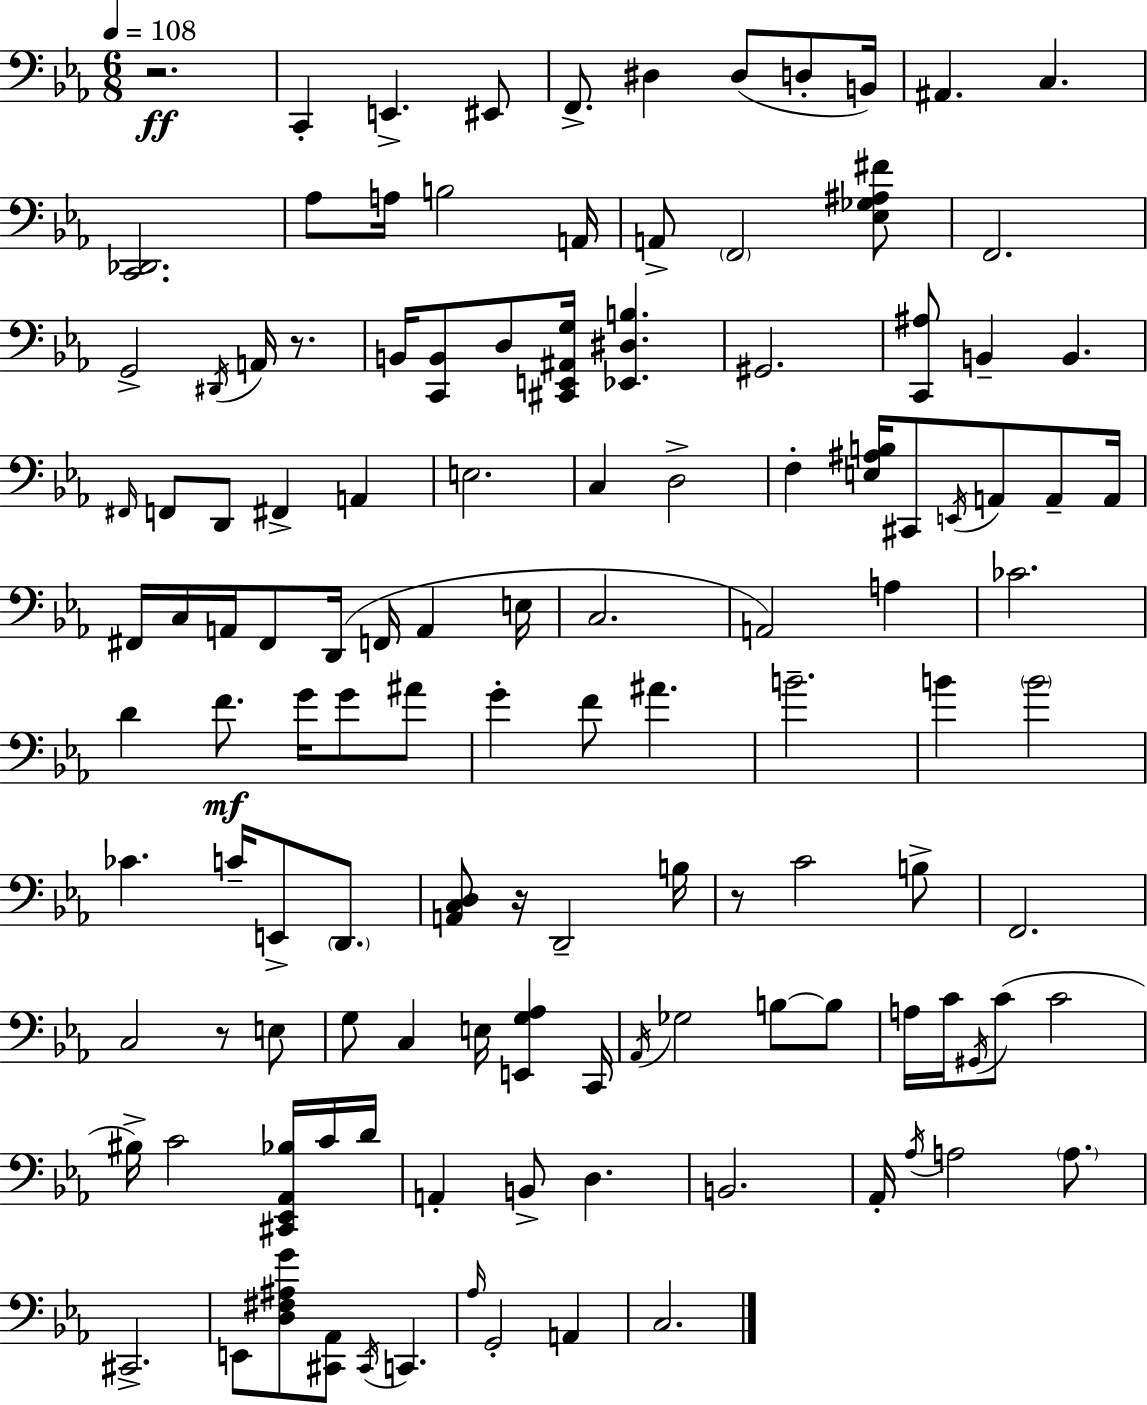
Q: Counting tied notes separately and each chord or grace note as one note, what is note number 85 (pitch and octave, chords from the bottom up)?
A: [E2,G3,Ab3]